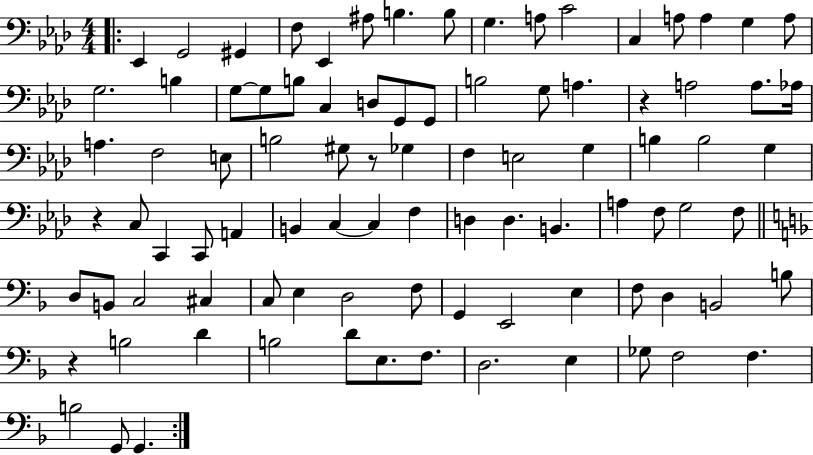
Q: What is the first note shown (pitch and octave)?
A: Eb2